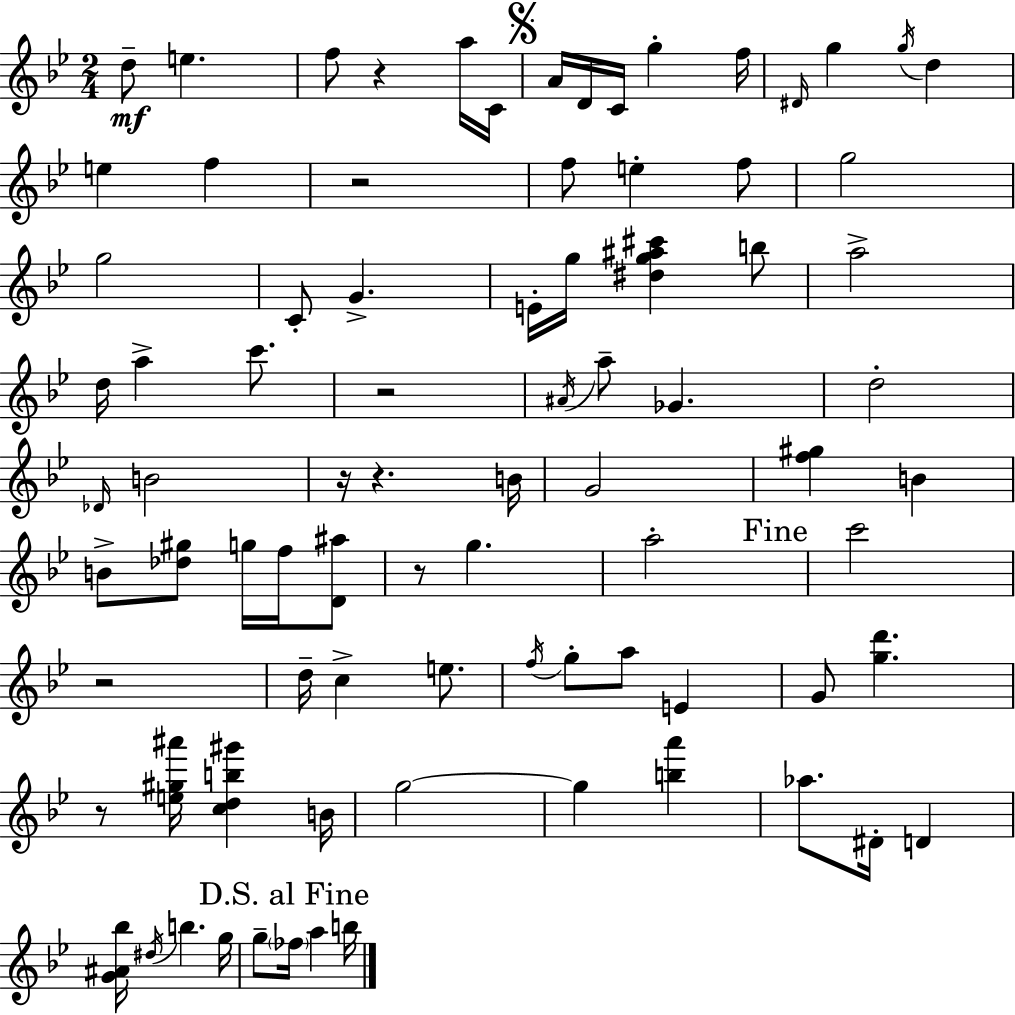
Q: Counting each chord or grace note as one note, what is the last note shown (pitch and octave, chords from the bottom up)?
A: B5